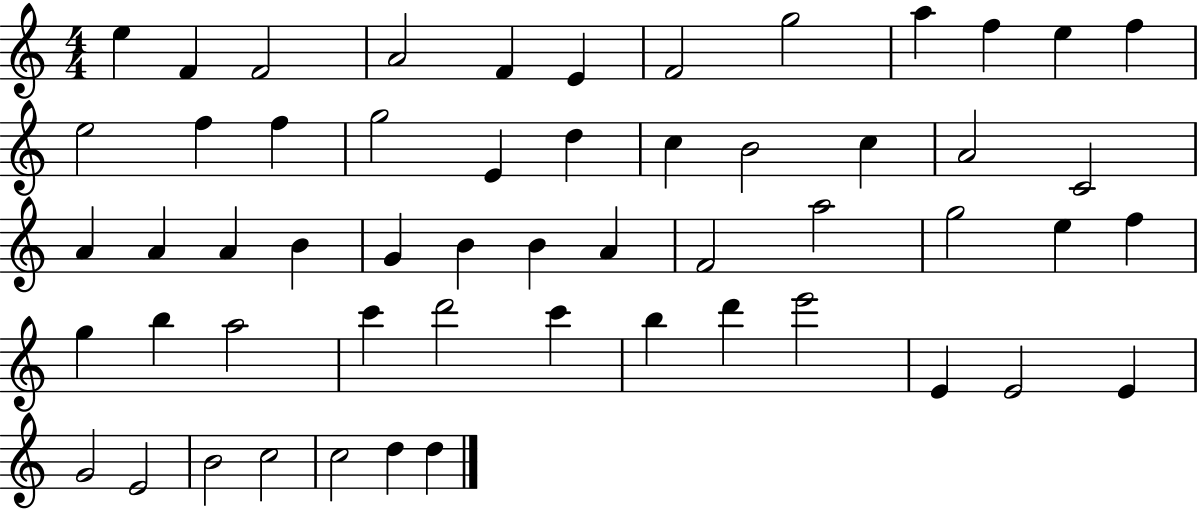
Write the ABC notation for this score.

X:1
T:
M:4/4
L:1/8
K:C
e2 F2 F4 | A4 F2 E2 | F4 g4 | a2 f2 e2 f2 |
e4 f2 f2 | g4 E2 d2 | c2 B4 c2 | A4 C4 |
A2 A2 A2 B2 | G2 B2 B2 A2 | F4 a4 | g4 e2 f2 |
g2 b2 a4 | c'2 d'4 c'2 | b2 d'2 e'4 | E2 E4 E2 |
G4 E4 | B4 c4 | c4 d2 d2 |]